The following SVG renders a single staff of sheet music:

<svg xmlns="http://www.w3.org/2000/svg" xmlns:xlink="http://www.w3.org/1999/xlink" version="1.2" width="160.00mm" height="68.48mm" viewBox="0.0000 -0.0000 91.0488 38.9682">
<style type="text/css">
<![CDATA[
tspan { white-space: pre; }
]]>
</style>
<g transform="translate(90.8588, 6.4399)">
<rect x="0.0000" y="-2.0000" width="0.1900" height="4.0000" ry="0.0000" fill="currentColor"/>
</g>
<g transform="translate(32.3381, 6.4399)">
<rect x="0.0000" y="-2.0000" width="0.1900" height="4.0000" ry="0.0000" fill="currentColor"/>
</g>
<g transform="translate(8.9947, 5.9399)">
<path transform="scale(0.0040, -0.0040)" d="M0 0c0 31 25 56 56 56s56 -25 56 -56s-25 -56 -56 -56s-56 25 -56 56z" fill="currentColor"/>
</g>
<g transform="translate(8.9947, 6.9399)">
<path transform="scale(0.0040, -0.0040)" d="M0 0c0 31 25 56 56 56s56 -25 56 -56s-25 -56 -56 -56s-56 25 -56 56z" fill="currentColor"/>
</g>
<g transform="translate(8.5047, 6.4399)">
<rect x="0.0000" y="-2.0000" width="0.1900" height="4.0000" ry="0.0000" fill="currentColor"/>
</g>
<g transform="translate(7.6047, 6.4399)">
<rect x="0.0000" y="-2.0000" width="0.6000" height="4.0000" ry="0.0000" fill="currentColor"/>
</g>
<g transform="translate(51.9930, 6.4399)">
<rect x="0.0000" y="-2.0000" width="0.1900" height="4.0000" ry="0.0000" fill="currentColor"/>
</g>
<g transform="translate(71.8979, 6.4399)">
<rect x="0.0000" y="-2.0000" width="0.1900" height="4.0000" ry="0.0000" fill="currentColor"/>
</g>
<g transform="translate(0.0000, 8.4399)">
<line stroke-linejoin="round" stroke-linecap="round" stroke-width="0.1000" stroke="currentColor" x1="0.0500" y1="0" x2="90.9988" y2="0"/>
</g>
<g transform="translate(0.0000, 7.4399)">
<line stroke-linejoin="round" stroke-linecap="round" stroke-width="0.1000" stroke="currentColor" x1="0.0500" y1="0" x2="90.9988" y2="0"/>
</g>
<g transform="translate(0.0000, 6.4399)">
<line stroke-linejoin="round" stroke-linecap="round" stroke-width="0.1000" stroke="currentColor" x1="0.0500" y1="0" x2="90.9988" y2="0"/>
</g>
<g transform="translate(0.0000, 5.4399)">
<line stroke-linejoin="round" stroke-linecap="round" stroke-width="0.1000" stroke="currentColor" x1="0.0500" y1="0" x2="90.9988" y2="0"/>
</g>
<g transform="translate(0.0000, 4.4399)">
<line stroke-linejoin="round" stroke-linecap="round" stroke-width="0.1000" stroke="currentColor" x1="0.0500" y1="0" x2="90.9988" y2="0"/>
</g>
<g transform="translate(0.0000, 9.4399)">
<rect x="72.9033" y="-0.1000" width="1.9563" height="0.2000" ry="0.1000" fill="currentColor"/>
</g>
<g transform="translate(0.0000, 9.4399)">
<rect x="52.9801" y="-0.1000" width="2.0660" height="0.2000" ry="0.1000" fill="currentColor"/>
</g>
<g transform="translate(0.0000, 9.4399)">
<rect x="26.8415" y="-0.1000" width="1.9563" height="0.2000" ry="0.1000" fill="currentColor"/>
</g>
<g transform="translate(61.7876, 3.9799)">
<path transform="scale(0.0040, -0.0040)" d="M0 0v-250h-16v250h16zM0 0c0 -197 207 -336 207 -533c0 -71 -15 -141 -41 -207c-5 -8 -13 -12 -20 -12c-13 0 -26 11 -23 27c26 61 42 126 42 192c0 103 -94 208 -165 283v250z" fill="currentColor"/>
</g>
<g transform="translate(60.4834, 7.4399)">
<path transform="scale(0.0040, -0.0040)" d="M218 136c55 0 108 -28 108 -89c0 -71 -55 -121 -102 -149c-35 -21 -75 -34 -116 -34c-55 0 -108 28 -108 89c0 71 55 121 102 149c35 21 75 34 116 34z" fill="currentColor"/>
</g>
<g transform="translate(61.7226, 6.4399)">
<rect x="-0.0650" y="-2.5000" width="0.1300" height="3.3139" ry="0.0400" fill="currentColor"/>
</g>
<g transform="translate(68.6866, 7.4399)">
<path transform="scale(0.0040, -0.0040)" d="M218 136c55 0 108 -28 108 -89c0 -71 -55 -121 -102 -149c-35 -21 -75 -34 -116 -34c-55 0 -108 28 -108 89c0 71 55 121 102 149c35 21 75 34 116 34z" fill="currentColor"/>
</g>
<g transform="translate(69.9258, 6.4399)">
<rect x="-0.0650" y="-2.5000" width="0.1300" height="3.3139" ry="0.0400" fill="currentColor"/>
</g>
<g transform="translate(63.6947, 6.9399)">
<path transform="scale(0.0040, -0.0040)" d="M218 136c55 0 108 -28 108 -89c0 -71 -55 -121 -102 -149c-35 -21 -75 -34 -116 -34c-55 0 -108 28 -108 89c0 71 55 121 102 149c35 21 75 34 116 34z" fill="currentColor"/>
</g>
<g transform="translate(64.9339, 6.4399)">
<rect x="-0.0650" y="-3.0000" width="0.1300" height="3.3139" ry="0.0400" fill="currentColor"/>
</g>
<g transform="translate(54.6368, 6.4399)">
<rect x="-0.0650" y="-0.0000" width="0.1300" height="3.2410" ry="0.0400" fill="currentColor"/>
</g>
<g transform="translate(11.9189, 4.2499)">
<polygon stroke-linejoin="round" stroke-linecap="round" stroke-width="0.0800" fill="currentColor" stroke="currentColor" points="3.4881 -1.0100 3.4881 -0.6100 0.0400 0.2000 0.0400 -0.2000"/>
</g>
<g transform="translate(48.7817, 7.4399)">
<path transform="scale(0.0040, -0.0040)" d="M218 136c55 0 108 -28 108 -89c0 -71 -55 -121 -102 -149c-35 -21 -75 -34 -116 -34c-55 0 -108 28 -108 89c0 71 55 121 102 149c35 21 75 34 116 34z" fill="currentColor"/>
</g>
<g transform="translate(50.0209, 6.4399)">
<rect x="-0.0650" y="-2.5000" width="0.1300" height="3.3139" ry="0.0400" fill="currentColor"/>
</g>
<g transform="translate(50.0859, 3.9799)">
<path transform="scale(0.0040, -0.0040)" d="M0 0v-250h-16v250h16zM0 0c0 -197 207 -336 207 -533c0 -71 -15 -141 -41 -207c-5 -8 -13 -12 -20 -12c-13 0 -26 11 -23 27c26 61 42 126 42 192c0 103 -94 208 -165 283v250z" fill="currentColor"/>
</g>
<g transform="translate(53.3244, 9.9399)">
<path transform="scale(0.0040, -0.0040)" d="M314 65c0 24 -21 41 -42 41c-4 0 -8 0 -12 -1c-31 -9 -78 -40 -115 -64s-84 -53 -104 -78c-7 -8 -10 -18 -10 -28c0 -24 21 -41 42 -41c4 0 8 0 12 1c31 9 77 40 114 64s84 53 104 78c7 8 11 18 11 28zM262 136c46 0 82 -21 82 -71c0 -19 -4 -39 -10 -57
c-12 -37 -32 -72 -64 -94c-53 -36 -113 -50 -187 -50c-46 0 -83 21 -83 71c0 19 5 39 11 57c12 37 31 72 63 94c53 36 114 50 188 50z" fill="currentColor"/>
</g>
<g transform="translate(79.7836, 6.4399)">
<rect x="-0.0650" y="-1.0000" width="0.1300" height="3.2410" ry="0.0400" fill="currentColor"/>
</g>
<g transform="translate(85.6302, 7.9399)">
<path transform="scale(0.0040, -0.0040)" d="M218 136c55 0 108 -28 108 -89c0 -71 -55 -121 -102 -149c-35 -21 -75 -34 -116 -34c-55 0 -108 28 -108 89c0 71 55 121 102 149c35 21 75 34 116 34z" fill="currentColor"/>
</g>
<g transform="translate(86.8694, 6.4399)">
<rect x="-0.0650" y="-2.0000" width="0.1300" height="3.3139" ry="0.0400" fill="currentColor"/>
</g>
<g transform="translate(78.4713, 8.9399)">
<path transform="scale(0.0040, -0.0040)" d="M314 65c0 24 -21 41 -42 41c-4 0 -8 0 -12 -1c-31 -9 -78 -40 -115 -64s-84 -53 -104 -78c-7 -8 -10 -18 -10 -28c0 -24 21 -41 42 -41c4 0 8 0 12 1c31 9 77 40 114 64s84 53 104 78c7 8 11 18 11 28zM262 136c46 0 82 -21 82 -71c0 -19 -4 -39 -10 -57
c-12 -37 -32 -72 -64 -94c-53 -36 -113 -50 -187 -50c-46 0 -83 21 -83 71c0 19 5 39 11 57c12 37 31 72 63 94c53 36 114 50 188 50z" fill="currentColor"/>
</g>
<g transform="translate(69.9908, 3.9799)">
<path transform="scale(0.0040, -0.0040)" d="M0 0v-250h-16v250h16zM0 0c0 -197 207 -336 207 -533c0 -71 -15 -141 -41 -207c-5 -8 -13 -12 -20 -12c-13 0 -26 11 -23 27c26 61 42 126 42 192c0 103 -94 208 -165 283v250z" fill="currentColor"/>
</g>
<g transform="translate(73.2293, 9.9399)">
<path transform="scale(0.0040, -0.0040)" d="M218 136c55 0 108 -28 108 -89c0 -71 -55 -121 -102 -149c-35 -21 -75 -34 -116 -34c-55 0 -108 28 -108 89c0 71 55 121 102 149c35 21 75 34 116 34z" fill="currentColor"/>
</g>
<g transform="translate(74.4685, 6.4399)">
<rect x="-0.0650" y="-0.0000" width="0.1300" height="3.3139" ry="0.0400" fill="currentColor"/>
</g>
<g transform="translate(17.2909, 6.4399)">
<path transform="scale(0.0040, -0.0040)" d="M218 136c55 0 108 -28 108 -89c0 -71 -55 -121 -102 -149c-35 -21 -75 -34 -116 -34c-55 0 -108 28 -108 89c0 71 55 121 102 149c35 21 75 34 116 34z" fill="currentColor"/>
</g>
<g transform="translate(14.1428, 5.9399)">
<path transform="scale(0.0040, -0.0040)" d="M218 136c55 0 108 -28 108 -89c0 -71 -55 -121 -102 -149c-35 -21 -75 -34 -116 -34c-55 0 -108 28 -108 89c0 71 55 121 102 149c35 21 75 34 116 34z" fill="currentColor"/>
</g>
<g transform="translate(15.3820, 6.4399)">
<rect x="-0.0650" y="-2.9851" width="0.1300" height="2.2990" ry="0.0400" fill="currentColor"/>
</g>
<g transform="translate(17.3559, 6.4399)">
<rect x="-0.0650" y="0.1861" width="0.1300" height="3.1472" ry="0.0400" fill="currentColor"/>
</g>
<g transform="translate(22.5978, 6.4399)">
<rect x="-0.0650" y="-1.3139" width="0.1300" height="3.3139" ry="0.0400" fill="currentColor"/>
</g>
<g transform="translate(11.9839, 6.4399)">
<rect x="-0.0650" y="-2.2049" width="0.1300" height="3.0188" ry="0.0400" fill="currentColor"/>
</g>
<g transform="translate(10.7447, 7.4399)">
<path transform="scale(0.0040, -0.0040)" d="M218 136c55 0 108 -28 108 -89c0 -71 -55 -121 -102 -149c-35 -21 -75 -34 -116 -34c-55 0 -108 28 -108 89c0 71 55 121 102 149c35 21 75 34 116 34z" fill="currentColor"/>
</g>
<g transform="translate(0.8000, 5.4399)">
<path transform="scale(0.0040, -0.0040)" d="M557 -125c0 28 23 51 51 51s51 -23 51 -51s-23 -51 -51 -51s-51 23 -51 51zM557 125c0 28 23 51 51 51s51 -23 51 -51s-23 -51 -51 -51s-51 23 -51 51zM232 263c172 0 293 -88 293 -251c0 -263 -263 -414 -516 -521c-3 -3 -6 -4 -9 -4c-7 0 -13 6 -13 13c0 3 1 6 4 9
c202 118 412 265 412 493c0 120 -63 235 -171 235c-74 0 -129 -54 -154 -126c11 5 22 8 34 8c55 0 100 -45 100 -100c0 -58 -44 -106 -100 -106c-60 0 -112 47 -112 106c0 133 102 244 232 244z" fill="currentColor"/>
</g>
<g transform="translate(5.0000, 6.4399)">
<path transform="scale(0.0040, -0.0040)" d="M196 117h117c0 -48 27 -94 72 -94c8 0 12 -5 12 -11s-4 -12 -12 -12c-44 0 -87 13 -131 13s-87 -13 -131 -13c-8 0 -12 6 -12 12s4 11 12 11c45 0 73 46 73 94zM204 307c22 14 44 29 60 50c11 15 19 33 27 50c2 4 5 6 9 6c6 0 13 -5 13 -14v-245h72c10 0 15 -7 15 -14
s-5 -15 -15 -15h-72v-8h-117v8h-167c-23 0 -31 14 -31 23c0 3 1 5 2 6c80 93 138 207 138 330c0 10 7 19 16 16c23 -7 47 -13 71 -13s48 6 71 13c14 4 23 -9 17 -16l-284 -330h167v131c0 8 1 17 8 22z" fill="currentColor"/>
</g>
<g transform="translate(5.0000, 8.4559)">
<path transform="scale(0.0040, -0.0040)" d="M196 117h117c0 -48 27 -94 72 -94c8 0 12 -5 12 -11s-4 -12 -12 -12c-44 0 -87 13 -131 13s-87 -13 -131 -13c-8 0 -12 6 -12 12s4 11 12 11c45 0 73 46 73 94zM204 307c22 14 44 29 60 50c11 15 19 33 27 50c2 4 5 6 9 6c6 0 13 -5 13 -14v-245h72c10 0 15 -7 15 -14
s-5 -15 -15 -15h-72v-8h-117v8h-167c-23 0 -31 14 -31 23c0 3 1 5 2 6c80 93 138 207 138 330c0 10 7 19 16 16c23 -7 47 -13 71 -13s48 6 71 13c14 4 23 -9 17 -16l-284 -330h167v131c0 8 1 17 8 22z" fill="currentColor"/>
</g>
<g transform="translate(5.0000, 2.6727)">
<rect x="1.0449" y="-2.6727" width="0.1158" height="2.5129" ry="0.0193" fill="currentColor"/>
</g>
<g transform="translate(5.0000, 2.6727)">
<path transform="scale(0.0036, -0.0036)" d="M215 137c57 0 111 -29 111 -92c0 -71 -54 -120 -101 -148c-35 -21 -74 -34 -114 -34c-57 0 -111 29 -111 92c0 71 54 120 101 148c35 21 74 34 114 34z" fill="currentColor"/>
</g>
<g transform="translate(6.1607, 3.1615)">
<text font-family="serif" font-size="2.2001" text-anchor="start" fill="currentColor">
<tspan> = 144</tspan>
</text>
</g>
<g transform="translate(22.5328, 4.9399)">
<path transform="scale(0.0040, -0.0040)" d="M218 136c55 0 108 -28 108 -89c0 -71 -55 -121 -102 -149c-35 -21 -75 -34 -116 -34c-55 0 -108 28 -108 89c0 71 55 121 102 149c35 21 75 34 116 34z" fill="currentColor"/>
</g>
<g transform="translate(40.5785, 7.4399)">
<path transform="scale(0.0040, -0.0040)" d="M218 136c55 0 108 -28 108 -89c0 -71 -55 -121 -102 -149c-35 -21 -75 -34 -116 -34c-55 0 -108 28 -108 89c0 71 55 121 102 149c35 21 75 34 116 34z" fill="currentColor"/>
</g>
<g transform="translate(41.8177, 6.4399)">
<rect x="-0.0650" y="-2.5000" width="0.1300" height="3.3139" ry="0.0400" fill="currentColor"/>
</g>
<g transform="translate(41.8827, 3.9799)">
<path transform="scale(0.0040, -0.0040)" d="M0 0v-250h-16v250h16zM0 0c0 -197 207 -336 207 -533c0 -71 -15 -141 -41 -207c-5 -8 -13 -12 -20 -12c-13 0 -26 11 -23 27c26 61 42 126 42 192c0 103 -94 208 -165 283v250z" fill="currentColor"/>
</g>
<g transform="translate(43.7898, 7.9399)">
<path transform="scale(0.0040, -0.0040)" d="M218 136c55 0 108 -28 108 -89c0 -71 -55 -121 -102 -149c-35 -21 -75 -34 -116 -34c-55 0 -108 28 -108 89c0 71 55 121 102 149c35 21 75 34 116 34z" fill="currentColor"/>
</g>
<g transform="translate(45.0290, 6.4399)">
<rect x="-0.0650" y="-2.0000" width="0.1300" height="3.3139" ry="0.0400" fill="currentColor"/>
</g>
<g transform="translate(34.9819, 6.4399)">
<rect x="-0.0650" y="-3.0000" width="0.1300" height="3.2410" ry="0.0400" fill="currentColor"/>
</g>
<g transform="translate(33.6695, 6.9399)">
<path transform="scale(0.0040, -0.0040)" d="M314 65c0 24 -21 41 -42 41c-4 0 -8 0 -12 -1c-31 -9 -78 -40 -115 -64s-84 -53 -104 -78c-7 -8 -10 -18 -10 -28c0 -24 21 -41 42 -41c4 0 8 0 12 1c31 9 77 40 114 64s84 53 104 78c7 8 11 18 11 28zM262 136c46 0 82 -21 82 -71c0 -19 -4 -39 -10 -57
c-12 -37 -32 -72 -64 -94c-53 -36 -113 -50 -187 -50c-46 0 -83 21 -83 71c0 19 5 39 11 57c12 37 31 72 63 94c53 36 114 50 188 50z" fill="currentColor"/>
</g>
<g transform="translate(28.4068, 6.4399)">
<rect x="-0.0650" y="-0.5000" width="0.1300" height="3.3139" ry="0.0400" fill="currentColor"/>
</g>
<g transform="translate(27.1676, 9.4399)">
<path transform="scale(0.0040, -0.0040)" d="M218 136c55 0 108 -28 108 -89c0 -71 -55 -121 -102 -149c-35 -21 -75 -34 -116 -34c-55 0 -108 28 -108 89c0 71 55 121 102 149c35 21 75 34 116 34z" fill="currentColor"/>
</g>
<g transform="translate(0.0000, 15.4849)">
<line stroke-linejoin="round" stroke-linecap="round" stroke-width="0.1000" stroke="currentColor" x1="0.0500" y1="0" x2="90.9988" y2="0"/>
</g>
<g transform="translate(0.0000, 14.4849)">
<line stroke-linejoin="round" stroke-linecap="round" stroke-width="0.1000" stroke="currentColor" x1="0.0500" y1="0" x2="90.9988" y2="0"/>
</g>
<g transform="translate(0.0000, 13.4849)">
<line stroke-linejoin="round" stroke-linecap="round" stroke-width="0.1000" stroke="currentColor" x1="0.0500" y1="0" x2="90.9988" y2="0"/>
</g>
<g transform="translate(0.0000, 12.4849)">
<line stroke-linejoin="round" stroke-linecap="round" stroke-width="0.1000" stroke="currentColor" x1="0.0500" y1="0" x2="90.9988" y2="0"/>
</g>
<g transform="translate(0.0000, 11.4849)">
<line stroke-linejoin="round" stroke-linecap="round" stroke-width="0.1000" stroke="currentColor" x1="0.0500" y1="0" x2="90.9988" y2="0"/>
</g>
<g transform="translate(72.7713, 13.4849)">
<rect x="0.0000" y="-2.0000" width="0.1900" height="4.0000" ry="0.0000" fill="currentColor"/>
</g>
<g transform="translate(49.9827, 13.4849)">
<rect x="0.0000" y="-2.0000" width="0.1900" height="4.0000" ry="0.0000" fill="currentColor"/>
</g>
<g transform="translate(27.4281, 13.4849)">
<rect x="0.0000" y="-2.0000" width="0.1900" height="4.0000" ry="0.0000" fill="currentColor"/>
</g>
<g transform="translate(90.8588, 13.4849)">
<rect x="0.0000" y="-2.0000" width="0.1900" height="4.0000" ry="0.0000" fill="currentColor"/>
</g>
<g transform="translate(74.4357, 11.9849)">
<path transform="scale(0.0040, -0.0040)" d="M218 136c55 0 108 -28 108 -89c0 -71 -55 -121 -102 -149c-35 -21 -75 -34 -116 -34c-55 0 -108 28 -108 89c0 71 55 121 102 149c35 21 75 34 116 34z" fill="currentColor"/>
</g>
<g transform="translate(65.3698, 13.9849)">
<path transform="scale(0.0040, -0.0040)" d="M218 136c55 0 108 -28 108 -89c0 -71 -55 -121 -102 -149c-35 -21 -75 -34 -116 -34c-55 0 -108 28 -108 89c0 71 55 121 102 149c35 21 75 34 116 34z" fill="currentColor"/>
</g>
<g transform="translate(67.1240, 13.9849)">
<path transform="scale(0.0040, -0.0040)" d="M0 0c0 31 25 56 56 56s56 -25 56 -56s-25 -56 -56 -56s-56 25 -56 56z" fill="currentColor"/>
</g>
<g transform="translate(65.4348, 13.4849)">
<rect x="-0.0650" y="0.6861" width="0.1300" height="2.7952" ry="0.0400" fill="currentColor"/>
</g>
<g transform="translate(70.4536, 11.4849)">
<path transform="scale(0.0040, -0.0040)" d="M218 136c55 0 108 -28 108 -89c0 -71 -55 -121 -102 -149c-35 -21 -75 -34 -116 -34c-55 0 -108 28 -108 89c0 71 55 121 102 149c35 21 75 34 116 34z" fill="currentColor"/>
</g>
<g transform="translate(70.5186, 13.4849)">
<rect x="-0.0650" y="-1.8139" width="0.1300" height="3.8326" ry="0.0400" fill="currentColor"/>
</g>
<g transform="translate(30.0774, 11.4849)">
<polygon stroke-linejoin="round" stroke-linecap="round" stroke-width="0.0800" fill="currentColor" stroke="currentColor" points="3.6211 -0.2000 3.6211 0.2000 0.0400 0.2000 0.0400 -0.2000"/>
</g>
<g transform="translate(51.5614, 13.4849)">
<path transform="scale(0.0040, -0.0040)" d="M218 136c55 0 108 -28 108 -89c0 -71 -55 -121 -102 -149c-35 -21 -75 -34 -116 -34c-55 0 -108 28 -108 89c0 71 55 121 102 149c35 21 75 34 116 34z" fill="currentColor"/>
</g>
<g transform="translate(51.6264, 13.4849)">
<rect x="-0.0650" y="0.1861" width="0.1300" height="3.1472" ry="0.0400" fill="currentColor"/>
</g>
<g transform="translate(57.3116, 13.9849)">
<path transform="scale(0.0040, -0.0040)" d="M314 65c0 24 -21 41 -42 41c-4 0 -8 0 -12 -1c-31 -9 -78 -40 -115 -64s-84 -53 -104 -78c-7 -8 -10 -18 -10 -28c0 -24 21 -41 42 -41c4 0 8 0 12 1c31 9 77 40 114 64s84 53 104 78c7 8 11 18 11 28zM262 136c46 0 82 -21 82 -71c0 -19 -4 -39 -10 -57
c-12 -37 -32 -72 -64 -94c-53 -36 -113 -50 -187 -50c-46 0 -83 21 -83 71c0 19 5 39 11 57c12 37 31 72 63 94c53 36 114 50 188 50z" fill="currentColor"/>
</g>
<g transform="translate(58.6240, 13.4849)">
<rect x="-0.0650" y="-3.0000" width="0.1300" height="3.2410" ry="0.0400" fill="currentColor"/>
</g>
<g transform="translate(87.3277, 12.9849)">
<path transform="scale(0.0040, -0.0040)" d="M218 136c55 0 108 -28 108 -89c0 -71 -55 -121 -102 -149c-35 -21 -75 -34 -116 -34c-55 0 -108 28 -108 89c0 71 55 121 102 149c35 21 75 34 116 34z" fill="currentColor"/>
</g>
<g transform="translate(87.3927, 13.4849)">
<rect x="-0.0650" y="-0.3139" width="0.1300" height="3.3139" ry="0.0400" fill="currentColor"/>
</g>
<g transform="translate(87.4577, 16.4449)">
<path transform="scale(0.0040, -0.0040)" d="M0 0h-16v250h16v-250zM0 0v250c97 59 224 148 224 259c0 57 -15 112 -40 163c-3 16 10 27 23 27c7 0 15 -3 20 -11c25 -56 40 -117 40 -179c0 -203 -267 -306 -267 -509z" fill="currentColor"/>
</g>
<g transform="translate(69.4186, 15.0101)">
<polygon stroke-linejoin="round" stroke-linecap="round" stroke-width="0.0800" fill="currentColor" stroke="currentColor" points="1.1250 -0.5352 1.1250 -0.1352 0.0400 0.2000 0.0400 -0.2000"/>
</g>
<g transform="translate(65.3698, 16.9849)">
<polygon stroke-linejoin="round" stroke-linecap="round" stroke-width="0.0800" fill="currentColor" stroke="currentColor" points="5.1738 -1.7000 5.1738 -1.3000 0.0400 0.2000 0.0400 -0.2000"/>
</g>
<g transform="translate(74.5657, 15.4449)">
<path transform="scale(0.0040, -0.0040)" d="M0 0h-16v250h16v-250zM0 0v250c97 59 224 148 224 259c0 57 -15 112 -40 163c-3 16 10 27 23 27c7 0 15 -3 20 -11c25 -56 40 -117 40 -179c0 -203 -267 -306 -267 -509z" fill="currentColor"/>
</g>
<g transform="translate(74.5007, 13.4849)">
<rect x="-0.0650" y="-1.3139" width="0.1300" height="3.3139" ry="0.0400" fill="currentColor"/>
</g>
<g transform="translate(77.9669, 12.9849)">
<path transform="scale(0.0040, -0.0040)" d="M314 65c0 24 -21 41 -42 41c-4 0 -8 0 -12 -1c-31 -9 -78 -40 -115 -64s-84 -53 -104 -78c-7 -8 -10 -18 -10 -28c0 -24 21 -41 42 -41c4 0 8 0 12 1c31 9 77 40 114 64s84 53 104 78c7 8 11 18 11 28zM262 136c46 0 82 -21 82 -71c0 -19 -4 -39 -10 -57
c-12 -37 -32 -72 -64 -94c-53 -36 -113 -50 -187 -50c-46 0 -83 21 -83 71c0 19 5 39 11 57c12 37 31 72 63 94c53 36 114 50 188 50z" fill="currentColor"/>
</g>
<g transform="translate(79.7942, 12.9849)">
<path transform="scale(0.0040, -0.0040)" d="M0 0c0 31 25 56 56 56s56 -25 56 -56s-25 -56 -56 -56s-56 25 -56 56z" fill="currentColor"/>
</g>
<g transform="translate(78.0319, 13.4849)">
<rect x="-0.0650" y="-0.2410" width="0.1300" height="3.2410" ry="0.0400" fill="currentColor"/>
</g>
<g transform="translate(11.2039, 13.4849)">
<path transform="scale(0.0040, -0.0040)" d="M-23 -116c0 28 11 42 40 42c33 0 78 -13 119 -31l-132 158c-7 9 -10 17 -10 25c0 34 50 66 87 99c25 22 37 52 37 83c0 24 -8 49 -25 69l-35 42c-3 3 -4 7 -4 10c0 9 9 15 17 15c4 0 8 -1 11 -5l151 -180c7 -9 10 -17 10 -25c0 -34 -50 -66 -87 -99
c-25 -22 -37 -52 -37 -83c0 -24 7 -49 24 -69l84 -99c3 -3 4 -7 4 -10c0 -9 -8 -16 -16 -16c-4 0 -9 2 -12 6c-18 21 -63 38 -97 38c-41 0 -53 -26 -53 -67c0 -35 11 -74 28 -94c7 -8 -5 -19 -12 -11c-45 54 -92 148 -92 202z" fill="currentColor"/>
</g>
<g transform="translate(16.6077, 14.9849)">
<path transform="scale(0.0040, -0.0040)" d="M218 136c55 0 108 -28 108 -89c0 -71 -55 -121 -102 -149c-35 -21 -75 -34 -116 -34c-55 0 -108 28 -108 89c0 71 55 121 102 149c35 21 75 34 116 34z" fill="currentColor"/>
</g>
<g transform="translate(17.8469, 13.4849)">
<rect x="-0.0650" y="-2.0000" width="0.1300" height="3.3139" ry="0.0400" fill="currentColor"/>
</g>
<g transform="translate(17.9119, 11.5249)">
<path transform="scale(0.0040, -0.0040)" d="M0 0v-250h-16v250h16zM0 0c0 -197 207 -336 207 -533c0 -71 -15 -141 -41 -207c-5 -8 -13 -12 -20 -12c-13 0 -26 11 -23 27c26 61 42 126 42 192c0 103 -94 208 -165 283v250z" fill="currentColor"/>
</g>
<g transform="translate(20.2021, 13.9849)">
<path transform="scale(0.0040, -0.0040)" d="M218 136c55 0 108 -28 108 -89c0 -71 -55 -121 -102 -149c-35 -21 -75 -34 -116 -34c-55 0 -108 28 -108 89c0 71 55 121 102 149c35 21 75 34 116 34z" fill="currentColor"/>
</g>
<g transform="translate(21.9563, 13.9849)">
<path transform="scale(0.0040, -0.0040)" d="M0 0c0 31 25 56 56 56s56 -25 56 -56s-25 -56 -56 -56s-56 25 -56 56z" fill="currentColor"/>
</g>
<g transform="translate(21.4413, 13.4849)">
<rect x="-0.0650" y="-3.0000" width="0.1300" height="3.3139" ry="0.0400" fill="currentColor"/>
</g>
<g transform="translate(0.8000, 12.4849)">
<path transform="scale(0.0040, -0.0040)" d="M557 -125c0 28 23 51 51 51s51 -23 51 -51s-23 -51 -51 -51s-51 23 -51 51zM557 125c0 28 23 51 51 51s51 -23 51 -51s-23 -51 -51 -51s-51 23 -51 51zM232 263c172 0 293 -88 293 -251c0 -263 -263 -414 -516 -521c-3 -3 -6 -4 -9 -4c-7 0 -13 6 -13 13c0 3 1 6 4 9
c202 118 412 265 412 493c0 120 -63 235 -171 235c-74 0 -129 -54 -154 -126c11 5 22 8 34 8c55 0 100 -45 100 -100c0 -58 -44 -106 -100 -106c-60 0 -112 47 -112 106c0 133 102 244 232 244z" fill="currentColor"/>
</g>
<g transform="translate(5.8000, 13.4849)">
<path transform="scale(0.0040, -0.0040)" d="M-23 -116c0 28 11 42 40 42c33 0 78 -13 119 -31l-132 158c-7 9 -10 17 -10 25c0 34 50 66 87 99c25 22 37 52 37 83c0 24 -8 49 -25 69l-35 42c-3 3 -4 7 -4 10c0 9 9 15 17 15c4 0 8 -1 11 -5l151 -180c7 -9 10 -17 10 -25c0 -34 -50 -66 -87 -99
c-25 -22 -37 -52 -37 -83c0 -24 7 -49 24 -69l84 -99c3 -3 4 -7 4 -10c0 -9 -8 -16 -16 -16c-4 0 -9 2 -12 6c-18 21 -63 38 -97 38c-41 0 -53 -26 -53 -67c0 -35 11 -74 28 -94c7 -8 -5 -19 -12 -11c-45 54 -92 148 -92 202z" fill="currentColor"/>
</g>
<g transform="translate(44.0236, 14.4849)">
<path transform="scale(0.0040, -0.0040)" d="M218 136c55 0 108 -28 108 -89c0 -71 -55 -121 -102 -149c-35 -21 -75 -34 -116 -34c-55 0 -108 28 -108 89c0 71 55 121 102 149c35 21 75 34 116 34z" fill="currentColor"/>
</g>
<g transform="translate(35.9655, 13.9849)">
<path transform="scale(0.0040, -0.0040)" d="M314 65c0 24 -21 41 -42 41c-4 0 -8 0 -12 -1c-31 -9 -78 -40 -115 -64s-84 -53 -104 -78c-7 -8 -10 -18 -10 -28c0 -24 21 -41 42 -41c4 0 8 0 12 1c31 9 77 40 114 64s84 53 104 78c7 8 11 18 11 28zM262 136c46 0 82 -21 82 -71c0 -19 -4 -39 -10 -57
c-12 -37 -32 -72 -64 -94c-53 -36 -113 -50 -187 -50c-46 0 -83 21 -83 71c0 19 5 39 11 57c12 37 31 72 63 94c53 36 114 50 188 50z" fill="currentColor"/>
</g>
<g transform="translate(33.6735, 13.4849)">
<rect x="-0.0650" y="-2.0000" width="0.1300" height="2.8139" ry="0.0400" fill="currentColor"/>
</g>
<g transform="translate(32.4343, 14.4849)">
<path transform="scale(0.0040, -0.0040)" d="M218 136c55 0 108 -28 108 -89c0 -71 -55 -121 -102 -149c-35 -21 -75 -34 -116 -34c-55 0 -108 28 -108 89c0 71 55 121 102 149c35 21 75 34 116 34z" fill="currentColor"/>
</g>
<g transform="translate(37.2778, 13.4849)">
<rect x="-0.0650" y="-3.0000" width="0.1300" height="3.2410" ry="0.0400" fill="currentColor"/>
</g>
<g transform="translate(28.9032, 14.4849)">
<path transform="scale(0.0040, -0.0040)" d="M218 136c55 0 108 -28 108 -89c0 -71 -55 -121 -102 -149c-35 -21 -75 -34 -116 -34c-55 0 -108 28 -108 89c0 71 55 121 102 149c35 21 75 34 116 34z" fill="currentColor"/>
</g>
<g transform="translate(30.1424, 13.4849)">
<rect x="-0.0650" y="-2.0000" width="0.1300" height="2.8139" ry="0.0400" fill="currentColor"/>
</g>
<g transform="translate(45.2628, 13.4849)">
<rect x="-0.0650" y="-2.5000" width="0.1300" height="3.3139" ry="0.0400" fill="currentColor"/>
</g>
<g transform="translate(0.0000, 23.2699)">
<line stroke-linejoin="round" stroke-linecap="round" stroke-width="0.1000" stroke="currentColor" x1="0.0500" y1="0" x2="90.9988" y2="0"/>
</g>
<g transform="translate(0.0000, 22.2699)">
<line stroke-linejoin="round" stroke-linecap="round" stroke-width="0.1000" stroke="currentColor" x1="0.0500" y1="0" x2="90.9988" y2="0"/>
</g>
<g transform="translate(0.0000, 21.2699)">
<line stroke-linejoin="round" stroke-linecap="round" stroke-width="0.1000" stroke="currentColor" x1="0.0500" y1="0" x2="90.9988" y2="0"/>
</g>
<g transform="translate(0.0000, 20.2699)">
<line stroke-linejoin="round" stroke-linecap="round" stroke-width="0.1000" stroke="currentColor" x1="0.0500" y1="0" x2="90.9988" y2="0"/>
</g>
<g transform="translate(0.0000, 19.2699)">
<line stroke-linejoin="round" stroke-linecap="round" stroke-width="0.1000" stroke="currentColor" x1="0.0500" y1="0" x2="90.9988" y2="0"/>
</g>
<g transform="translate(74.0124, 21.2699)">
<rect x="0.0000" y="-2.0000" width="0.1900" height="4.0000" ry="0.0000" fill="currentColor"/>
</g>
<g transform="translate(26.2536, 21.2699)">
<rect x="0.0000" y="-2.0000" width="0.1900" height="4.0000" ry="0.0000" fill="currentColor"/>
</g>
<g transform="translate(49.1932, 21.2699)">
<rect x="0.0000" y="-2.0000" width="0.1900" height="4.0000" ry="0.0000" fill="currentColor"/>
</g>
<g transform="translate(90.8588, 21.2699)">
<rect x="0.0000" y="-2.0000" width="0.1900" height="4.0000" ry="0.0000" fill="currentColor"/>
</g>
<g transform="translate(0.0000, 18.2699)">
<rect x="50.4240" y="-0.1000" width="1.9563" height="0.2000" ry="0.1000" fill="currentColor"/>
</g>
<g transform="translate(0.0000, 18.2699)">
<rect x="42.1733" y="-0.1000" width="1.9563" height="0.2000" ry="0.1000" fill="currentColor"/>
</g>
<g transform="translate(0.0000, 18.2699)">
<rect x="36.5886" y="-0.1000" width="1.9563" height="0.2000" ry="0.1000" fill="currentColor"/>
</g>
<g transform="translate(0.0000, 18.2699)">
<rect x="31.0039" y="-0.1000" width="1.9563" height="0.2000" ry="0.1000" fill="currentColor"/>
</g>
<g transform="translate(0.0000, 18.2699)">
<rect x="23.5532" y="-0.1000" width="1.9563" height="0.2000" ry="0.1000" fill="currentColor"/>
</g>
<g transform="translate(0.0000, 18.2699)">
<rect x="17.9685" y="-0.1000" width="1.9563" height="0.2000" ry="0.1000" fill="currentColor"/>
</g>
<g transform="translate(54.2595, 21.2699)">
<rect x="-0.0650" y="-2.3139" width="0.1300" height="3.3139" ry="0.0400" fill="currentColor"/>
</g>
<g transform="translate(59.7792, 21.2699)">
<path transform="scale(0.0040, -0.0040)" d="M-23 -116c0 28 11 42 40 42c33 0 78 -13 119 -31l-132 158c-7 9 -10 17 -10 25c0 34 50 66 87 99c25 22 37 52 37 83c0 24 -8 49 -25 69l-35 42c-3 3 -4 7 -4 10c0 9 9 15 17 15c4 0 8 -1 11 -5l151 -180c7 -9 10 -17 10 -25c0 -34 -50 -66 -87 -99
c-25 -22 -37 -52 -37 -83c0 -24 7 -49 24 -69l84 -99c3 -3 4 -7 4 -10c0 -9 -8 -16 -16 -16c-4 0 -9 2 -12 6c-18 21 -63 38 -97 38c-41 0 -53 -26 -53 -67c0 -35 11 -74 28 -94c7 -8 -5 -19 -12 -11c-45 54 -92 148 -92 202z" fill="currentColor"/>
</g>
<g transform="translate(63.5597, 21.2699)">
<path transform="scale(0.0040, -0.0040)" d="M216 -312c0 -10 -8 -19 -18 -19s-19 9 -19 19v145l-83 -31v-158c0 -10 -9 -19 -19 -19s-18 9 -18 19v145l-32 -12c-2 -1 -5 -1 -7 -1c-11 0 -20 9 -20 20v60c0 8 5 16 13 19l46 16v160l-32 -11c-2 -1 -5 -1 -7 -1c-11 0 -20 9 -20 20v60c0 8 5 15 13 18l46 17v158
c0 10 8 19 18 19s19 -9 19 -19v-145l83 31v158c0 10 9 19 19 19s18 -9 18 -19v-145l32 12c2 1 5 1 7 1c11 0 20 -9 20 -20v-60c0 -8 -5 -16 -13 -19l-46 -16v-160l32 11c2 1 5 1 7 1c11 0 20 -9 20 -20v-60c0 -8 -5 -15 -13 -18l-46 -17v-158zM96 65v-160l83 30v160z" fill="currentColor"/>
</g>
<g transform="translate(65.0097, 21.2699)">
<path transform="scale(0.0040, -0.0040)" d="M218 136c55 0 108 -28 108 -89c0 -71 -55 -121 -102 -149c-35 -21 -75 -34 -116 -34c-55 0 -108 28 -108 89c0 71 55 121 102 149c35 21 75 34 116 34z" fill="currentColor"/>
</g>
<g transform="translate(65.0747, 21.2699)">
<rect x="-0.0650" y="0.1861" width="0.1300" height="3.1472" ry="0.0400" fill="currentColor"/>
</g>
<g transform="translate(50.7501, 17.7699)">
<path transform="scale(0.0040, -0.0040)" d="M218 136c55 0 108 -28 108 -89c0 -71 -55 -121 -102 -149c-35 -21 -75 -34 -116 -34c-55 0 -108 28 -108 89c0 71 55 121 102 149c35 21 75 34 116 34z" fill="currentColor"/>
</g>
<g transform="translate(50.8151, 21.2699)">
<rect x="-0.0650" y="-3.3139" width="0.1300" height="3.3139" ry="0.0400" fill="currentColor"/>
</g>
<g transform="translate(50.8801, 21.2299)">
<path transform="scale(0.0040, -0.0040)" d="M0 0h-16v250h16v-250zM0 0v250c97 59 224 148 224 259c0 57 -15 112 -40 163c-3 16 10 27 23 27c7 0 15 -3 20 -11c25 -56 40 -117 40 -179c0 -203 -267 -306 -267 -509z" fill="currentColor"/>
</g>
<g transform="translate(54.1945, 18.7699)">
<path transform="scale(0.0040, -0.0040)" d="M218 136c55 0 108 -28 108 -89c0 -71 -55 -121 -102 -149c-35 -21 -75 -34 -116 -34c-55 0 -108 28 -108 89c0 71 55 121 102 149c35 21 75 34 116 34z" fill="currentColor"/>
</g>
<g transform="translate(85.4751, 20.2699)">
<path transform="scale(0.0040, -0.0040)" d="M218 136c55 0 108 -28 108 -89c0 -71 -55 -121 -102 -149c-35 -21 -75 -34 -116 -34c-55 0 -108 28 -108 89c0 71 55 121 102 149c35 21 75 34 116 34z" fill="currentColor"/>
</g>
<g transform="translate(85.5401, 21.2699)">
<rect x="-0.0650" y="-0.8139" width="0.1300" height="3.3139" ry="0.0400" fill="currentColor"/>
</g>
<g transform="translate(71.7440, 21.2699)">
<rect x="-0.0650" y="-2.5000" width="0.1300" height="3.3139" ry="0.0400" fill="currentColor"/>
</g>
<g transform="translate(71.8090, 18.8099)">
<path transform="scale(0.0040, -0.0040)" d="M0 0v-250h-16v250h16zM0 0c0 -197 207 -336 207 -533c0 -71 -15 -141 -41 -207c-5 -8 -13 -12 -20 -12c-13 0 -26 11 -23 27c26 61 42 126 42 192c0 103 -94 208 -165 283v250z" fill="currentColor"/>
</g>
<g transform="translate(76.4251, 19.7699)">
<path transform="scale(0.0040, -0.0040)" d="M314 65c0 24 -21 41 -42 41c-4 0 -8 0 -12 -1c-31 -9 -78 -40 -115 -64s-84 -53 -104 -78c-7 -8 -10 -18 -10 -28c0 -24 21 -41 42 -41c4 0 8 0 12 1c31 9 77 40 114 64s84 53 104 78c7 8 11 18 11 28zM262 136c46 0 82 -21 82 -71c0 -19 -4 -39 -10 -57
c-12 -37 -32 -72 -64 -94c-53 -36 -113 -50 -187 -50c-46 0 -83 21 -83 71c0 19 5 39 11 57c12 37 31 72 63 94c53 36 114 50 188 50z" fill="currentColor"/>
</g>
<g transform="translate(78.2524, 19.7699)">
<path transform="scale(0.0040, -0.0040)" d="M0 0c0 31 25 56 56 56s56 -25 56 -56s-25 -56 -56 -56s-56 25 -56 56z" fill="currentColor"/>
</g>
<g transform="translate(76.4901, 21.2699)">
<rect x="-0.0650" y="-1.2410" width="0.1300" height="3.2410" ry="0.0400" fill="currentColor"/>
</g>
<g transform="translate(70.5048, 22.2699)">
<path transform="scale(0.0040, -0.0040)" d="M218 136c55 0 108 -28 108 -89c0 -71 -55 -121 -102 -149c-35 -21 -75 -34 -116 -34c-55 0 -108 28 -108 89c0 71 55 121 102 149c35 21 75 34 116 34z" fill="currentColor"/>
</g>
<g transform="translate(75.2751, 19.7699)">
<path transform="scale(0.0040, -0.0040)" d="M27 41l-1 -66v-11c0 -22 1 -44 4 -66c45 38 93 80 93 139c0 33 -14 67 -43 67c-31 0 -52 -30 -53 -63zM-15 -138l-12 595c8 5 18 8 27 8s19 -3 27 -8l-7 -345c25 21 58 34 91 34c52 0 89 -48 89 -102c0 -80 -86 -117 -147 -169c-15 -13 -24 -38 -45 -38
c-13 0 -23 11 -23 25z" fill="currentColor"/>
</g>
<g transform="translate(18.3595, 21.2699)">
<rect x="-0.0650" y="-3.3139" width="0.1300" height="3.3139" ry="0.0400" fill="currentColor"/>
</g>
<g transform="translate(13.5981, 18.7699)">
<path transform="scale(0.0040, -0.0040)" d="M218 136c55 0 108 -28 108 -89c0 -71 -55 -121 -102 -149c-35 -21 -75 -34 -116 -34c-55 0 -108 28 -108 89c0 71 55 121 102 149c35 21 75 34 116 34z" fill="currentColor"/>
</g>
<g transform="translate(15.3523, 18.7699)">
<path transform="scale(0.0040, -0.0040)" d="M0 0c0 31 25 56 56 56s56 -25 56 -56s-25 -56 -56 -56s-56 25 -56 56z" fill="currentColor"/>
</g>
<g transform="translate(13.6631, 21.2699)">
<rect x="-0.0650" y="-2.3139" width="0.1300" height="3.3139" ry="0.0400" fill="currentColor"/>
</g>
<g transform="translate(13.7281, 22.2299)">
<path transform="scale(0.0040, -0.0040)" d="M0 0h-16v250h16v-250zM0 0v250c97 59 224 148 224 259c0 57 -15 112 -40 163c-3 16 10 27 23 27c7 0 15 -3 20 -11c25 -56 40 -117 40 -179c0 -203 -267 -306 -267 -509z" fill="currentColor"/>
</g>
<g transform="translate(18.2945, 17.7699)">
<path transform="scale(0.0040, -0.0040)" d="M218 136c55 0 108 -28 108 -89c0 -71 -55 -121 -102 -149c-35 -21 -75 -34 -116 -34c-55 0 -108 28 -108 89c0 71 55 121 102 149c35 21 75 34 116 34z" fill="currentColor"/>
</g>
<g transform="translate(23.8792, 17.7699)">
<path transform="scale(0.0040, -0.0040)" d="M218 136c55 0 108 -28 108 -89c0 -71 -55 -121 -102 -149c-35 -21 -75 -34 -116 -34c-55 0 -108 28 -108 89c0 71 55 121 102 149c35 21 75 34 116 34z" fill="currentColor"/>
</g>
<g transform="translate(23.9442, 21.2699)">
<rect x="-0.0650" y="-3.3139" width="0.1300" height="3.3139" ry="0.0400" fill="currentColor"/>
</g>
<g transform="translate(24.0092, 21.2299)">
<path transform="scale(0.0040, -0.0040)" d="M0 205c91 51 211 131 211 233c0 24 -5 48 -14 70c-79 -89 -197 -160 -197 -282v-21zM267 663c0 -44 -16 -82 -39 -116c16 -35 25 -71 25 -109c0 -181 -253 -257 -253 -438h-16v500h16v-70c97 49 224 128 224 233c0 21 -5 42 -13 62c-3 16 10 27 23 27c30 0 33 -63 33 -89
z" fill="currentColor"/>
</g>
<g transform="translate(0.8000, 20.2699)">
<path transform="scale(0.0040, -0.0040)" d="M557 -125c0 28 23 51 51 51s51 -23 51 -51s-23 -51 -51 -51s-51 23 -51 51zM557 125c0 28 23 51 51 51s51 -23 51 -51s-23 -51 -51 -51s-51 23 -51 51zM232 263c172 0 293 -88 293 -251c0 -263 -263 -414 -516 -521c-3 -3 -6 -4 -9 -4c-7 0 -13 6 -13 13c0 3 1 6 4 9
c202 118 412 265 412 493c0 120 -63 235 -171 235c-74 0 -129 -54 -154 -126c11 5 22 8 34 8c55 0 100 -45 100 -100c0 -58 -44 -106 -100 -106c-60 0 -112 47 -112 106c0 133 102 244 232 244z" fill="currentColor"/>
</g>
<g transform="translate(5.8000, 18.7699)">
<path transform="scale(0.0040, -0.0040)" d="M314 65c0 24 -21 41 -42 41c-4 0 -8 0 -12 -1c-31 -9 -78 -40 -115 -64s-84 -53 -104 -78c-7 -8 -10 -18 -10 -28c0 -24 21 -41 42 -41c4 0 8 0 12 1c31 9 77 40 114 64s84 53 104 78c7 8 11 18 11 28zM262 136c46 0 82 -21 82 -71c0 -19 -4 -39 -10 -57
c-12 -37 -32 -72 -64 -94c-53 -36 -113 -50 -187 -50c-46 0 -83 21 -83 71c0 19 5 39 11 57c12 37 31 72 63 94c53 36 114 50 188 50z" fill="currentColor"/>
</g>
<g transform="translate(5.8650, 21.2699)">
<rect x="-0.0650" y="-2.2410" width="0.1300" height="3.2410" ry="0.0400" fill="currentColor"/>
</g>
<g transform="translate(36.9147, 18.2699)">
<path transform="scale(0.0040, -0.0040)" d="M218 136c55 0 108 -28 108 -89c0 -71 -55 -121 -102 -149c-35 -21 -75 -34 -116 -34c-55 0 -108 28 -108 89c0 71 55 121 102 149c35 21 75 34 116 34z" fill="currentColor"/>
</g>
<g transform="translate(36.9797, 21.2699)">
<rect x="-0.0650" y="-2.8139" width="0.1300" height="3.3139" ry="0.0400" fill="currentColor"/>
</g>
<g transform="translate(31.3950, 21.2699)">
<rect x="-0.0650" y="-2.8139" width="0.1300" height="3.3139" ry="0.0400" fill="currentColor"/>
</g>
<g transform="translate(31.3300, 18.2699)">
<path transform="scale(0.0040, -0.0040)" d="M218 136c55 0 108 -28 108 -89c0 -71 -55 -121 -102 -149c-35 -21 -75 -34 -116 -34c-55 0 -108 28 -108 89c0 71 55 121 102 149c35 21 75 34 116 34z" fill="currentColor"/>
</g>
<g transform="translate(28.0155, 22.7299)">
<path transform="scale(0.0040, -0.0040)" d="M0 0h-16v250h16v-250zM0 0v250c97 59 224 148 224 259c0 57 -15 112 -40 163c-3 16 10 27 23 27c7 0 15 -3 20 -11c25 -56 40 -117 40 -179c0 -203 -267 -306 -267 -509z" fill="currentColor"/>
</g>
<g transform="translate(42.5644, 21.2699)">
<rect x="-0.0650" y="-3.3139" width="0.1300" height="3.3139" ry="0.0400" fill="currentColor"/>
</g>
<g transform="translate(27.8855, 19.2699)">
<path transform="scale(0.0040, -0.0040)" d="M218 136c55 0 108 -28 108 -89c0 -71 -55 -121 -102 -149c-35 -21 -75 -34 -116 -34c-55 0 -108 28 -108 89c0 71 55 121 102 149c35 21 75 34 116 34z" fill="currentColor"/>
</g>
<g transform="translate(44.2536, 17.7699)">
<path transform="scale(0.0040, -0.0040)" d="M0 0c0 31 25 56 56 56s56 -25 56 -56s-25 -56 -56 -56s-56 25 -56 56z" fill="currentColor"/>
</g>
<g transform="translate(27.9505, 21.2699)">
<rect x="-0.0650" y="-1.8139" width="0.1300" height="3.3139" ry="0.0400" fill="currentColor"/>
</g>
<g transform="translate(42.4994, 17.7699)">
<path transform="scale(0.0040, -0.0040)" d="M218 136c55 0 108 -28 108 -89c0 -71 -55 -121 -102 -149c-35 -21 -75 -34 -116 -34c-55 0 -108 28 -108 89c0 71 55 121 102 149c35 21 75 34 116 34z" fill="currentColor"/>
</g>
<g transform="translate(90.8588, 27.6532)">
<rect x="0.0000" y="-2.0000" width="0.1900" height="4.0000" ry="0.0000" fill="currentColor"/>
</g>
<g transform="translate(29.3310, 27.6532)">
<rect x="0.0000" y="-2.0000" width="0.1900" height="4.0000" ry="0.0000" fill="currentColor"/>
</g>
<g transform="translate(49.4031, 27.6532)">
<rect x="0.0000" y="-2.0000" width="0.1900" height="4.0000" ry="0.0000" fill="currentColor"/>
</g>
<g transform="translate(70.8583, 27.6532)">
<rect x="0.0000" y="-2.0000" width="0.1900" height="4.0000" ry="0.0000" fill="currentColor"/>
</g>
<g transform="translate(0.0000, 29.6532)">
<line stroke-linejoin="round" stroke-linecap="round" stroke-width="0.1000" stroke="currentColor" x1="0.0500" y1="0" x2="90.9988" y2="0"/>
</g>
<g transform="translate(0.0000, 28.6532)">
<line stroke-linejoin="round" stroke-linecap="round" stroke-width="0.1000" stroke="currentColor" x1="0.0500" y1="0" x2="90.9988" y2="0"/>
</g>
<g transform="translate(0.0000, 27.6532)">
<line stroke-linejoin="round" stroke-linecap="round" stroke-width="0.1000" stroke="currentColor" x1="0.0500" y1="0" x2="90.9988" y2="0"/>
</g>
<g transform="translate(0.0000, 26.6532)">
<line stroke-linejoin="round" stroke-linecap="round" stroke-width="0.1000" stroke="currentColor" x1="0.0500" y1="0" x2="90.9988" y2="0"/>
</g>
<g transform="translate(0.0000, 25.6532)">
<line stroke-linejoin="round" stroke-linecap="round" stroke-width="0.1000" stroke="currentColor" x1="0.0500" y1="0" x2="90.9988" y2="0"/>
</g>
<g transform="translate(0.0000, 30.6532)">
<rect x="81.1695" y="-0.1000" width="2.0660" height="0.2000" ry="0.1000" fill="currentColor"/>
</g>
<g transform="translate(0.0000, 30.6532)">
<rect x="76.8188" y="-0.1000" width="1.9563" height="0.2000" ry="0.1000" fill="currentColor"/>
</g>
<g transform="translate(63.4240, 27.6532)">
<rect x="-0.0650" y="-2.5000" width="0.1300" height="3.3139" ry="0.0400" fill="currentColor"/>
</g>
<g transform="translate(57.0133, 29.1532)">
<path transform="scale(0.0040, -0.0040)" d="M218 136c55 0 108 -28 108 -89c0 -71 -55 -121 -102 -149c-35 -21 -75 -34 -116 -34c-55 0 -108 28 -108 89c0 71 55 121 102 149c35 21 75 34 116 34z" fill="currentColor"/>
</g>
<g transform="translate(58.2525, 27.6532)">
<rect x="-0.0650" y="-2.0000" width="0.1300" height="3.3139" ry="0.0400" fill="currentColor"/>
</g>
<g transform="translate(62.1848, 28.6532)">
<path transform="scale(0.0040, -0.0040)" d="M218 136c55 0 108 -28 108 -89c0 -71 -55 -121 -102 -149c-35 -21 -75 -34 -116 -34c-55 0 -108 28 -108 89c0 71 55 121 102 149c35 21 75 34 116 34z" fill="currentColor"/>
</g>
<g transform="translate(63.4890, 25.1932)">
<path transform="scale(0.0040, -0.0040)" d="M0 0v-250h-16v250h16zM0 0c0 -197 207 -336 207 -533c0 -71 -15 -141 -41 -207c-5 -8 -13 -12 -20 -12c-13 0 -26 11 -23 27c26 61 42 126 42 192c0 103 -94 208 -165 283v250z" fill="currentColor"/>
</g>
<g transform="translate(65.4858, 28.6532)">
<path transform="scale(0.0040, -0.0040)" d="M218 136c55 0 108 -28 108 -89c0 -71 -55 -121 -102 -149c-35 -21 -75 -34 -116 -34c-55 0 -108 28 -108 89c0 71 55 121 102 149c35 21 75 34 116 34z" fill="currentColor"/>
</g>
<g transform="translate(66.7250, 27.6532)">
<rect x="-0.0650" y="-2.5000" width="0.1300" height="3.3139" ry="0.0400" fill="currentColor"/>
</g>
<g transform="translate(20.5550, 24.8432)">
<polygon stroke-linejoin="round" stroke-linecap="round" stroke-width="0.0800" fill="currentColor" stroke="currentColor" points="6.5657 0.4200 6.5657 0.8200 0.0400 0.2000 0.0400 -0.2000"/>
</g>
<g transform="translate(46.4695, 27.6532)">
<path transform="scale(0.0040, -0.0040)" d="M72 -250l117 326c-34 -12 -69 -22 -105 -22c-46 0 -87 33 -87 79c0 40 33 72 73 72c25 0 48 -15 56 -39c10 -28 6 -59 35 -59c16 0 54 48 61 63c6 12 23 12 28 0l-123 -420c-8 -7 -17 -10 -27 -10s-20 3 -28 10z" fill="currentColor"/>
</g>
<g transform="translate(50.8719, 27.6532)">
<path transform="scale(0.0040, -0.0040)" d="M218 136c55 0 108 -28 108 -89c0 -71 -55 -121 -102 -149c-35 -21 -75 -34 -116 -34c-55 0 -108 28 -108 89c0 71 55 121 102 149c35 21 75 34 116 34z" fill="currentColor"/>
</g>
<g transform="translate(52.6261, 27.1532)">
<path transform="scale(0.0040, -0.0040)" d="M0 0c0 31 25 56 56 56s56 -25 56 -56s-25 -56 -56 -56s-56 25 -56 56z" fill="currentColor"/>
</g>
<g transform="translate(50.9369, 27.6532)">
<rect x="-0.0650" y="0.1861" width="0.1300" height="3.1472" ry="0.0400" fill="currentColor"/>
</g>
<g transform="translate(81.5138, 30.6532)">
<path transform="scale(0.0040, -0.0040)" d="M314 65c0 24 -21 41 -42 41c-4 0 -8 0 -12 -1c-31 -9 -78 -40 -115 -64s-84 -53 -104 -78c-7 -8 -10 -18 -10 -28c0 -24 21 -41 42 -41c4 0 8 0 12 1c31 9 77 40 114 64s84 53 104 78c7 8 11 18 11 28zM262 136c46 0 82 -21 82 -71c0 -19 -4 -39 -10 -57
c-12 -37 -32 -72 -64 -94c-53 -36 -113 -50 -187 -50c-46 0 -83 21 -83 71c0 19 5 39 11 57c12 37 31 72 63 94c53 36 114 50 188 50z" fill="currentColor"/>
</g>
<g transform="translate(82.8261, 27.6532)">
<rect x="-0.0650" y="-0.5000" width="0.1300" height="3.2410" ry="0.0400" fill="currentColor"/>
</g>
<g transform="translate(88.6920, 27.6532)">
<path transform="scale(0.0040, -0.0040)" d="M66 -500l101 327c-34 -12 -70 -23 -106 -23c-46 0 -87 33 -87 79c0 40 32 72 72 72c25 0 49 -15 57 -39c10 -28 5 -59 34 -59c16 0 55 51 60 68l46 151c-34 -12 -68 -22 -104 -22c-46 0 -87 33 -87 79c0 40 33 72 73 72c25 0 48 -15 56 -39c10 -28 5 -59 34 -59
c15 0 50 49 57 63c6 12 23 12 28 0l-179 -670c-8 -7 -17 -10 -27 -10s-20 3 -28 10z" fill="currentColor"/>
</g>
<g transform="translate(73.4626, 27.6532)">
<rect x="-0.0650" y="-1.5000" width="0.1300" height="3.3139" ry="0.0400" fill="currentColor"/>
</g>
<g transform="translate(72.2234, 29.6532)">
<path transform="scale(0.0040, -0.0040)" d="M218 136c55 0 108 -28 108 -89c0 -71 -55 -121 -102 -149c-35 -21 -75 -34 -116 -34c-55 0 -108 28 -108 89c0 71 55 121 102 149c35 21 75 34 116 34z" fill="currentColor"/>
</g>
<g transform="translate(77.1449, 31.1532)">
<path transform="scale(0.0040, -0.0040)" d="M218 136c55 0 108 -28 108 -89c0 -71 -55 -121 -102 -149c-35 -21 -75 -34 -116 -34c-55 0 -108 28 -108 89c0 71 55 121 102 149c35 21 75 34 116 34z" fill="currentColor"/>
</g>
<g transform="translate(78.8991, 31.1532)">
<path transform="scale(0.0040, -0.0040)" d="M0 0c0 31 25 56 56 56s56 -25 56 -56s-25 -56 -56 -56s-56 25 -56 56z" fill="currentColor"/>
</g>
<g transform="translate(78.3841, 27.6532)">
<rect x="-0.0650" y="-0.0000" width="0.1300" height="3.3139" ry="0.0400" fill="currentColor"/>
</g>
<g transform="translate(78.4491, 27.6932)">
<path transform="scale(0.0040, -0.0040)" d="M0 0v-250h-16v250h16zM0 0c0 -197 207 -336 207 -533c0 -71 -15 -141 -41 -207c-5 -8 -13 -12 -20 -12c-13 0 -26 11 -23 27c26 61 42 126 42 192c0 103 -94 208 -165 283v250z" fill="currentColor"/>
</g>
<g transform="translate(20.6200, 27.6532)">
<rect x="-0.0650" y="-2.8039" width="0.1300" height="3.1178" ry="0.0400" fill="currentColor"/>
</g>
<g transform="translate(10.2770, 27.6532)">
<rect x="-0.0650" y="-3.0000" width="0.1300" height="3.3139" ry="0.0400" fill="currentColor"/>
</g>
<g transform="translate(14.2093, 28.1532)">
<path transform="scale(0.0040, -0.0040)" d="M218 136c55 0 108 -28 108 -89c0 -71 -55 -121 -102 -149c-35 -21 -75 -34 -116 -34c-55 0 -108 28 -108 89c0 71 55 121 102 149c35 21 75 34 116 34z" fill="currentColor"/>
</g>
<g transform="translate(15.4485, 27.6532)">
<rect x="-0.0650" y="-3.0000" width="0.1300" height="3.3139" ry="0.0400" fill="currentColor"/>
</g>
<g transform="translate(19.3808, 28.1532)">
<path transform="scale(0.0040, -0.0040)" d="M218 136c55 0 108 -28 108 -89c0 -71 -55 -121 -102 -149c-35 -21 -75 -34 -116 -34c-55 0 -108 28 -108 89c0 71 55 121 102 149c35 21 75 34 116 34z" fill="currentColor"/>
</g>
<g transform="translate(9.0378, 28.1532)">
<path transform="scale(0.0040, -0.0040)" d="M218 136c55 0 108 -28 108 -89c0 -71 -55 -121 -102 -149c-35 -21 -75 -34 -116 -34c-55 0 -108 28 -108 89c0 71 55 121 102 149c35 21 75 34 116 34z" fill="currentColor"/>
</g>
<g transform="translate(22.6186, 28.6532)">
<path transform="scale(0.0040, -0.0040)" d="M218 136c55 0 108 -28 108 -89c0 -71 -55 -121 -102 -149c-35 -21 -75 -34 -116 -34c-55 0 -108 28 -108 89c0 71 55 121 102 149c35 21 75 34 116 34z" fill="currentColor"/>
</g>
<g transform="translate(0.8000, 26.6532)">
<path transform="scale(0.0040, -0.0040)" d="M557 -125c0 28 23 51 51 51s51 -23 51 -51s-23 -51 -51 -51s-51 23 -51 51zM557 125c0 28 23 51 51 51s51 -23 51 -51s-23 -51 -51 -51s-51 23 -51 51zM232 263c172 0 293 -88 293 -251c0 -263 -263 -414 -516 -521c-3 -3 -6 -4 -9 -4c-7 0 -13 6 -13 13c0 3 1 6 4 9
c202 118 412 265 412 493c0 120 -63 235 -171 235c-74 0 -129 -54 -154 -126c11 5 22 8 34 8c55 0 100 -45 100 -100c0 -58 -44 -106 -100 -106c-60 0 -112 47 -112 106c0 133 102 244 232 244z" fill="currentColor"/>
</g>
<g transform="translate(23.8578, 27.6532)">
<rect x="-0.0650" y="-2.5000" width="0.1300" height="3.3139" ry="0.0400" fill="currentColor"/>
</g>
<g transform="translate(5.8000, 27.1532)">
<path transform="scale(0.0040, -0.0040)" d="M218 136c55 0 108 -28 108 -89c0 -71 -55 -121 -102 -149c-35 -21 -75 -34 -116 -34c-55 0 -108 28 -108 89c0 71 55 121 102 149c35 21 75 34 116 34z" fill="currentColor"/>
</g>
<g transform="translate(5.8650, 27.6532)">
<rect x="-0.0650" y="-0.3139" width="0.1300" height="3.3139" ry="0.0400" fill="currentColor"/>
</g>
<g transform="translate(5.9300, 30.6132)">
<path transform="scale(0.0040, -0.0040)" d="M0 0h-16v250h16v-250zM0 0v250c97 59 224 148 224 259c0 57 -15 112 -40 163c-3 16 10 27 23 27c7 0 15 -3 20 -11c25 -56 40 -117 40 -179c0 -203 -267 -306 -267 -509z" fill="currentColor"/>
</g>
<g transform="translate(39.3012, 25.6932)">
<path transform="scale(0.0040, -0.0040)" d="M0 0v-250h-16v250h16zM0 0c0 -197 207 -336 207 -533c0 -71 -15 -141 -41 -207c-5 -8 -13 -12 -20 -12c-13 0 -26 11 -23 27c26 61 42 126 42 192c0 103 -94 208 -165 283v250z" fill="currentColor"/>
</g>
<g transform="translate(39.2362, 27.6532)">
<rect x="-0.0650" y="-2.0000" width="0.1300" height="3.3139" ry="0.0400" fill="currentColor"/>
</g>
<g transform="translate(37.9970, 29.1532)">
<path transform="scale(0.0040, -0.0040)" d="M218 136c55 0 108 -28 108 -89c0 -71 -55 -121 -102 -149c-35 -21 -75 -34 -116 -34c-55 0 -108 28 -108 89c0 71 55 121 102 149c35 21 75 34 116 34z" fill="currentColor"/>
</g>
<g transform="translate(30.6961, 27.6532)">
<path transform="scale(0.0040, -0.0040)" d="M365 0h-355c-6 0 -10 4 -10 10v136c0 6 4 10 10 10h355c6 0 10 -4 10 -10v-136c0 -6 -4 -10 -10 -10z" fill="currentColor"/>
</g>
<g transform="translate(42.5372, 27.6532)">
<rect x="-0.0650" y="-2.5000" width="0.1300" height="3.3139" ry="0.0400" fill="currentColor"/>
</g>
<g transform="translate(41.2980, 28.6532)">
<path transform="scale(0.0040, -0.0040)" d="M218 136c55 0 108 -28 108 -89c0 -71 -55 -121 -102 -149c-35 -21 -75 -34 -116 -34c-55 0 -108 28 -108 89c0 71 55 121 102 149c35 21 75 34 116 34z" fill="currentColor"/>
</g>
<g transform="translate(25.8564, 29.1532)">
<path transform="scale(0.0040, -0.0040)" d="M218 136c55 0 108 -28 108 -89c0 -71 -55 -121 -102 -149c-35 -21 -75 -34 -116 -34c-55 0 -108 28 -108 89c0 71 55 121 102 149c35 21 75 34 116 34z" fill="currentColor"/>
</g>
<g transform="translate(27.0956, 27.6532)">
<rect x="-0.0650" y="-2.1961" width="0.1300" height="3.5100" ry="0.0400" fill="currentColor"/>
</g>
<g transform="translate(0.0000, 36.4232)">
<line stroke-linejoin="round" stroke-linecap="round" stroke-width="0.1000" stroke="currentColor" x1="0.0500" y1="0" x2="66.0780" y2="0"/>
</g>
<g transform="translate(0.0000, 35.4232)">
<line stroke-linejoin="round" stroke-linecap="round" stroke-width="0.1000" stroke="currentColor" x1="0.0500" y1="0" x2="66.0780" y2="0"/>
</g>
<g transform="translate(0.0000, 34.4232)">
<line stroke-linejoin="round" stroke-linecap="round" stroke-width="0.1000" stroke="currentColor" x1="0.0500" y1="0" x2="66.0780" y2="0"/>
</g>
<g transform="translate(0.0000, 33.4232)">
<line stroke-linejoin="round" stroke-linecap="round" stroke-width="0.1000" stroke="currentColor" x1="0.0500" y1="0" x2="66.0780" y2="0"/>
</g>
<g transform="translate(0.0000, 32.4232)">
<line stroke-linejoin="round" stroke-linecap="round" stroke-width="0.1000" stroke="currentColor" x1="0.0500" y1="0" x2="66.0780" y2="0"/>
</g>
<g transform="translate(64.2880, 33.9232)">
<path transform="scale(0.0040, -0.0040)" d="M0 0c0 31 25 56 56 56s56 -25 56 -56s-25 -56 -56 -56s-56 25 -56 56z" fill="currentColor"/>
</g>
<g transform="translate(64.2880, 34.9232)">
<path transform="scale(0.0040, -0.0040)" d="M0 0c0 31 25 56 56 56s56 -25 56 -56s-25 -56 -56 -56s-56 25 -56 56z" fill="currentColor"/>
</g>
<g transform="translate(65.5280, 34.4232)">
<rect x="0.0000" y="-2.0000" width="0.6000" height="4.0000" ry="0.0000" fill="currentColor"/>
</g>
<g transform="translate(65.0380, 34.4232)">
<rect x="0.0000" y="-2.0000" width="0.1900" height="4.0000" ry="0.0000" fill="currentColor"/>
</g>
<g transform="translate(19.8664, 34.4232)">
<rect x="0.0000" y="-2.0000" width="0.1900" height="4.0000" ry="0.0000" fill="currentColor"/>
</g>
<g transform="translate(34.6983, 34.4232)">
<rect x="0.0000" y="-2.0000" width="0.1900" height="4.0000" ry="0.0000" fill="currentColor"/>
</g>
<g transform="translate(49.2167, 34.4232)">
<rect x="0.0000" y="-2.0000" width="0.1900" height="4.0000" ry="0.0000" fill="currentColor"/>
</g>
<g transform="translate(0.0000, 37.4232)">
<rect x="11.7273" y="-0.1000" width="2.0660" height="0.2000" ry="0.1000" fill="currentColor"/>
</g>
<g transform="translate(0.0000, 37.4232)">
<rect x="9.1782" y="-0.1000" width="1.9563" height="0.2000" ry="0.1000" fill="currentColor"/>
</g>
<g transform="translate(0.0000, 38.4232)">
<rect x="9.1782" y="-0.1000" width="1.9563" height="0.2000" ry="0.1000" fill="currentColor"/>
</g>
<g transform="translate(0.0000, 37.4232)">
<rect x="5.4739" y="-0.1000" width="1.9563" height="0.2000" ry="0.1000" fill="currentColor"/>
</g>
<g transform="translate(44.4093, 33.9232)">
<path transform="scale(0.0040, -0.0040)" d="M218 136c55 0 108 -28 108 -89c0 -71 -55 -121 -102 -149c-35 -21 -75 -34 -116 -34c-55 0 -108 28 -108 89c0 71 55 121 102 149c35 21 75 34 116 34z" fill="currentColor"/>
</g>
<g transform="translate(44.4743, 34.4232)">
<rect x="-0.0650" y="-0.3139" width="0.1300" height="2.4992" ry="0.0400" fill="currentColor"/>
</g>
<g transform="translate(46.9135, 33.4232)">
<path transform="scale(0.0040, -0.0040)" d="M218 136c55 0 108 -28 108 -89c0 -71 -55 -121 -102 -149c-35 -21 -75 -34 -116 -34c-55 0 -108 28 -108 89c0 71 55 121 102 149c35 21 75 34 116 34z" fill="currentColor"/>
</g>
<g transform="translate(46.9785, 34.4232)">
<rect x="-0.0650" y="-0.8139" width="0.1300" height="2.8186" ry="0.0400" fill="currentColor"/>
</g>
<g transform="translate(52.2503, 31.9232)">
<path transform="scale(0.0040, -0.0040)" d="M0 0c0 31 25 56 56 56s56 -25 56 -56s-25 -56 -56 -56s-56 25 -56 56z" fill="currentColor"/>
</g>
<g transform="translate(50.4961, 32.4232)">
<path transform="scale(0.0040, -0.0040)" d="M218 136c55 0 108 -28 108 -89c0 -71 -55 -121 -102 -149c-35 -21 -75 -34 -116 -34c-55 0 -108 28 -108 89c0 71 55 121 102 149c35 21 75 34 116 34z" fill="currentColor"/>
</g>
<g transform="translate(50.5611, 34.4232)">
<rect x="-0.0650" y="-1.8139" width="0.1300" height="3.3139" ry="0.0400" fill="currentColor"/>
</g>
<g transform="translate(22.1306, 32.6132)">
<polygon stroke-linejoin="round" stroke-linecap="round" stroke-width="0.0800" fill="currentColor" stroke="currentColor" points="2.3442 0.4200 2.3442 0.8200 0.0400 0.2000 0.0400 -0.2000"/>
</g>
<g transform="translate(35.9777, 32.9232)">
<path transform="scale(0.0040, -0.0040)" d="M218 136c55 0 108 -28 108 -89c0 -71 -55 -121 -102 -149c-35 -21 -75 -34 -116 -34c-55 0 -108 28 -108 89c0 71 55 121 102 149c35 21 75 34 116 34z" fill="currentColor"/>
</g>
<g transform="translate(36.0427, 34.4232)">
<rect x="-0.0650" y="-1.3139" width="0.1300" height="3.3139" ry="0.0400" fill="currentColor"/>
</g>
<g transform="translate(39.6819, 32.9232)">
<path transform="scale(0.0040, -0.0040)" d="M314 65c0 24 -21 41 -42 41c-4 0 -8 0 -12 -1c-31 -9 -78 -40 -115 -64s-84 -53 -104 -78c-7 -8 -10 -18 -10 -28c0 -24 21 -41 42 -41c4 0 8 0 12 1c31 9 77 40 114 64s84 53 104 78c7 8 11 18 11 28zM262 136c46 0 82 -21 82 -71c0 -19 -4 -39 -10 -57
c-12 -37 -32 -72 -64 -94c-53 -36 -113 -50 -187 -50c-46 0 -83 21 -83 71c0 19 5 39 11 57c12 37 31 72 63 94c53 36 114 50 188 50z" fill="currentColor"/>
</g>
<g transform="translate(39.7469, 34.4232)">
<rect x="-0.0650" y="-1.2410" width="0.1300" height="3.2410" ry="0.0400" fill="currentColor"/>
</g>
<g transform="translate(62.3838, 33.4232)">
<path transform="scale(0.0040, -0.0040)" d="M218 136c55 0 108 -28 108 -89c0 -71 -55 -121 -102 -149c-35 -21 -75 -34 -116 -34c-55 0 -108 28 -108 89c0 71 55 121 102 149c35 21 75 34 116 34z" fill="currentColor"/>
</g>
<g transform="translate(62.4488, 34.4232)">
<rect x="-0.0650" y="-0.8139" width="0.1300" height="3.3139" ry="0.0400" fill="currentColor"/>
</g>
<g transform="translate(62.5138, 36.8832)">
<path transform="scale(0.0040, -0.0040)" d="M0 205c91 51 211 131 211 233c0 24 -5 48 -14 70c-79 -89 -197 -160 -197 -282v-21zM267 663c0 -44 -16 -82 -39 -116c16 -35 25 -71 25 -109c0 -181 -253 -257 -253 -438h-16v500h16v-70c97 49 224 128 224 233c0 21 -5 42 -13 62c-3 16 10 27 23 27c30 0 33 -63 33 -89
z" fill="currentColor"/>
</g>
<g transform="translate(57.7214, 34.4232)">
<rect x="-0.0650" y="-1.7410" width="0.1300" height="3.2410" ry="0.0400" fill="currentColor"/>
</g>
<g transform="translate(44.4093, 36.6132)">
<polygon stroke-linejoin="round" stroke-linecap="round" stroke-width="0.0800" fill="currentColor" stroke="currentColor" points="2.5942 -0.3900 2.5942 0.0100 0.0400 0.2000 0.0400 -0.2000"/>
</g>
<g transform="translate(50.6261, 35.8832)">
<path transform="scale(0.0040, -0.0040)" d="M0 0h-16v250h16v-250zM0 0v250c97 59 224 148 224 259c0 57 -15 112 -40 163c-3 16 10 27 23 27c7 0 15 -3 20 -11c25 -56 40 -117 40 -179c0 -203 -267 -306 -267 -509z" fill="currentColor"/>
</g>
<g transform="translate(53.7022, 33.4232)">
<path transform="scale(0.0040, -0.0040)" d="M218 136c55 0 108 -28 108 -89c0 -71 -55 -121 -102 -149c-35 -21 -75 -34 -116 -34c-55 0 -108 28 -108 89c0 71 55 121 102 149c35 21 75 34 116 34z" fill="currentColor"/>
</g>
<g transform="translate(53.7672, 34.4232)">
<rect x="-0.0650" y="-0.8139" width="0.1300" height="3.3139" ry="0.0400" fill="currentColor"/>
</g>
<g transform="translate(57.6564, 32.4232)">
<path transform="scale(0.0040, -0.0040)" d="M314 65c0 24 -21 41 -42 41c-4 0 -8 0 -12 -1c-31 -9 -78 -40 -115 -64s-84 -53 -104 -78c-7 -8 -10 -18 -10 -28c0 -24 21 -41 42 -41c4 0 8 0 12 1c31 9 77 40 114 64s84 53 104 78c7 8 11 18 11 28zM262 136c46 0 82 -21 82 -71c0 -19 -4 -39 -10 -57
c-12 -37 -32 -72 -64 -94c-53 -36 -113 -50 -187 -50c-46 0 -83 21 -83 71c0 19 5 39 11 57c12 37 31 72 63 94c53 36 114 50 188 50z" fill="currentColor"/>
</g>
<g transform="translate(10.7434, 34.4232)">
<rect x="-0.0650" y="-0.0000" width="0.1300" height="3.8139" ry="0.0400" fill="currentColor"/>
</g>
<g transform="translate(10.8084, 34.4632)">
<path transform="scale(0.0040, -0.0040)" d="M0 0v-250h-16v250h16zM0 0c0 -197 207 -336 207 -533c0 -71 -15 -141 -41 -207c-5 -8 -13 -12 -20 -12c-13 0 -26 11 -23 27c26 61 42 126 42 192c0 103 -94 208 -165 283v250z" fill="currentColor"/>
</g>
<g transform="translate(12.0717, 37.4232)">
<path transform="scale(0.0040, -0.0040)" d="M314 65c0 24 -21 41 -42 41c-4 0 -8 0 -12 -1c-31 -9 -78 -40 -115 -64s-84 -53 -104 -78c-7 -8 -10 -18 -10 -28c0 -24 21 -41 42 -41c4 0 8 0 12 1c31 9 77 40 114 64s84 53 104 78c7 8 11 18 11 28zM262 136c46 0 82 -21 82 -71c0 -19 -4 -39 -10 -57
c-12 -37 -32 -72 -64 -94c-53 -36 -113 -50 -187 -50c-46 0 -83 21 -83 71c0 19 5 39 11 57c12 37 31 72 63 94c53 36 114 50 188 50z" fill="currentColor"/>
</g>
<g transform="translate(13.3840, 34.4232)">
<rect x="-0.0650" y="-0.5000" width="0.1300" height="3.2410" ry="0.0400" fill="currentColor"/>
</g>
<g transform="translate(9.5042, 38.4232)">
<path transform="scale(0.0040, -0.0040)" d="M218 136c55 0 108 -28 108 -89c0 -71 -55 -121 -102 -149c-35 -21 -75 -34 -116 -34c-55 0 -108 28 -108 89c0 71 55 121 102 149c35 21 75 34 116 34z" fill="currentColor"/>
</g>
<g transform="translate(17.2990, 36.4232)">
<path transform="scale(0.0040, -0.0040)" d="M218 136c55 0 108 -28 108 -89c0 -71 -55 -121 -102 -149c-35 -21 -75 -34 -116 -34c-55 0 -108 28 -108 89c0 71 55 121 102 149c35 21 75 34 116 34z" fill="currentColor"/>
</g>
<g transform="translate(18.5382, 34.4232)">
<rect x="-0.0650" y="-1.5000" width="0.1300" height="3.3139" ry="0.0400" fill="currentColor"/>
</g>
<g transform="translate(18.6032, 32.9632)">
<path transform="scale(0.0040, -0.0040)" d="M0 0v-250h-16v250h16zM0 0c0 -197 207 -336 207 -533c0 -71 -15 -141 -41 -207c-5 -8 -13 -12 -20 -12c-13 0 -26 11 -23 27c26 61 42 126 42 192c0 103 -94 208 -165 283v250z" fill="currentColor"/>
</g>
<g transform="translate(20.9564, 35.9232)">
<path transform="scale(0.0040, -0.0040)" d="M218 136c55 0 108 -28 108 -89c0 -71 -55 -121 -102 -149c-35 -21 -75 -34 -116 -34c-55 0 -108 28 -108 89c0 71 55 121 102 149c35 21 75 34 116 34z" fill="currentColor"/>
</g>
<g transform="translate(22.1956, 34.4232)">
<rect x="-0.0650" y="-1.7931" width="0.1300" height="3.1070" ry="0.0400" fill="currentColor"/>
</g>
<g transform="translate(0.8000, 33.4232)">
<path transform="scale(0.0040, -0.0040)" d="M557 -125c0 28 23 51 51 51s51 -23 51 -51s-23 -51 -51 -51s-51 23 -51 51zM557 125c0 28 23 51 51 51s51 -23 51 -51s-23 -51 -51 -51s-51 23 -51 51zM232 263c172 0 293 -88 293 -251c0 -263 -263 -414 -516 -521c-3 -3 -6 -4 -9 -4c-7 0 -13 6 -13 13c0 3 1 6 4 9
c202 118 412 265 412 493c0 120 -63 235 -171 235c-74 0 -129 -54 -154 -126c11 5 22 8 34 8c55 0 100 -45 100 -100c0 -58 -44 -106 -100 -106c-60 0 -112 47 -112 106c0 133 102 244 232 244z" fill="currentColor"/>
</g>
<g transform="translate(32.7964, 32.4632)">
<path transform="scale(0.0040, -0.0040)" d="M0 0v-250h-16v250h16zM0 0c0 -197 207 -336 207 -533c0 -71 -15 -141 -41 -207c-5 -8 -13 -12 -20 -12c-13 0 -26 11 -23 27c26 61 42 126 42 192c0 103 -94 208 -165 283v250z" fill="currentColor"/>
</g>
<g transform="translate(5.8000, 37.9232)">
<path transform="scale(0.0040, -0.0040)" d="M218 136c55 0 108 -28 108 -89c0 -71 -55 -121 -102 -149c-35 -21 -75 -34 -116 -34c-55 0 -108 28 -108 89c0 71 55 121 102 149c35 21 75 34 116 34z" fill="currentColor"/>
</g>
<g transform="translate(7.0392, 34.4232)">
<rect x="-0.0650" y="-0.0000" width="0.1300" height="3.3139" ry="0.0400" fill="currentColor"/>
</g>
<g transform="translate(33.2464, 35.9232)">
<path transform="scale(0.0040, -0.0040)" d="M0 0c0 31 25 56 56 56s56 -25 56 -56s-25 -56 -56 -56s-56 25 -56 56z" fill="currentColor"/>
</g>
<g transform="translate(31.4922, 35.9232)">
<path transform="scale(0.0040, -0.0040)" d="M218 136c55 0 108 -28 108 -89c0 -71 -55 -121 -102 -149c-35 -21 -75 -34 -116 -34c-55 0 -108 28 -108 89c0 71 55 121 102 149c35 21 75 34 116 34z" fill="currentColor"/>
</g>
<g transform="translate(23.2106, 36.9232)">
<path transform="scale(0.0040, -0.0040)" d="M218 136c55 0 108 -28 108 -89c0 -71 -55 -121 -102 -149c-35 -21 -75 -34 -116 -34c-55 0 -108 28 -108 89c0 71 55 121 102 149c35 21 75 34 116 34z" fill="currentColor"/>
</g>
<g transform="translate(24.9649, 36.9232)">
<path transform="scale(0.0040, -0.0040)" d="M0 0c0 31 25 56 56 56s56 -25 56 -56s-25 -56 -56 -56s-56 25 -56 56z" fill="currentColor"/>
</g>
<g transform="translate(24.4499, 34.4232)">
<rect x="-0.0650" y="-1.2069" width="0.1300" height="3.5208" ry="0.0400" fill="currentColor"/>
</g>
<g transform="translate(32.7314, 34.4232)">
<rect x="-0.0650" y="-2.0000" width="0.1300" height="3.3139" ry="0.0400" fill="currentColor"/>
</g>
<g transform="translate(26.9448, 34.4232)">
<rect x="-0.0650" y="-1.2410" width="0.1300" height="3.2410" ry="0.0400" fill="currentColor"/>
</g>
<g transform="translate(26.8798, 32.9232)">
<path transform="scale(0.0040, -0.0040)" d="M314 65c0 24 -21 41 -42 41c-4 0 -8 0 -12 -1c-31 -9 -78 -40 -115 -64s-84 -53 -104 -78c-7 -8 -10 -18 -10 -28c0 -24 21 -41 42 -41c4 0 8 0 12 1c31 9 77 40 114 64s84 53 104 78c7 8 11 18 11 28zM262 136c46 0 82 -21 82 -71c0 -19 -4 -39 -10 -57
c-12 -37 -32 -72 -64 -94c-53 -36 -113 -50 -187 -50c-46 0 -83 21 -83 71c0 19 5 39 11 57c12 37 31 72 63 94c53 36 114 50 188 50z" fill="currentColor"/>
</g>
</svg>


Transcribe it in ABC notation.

X:1
T:
M:4/4
L:1/8
Q:1/4=144
K:C clef=bass
|: B,, E, D,2 G,2 E,,2 | C,4 B,, A,,2 B,, | D,,4 B,, C,2 B,, | D,,2 F,,4 A,,2 |
z2 z2 A,, C,3 | B,, B,, C,4 B,,2 | D,2 C,4 C,3/2 A,/2 | G, E,6 E, |
B,4 B,3/2 D2 D/2 | A, C2 C2 D3 | D B,2 z2 ^D,2 B,, | _G,6 F,2 |
E, C,2 C,2 C, B,, A,, | z4 A,, B,,2 z | D,3 A,,2 B,, B,,2 | G,,2 D,,3/2 E,,4 z/2 |
D,,2 C,, E,,4 G,, | A,, F,,3/2 G,4 A,,3/2 | G,2 G,4 E, F, | A,3/2 F,2 A,4 F,/2 :|